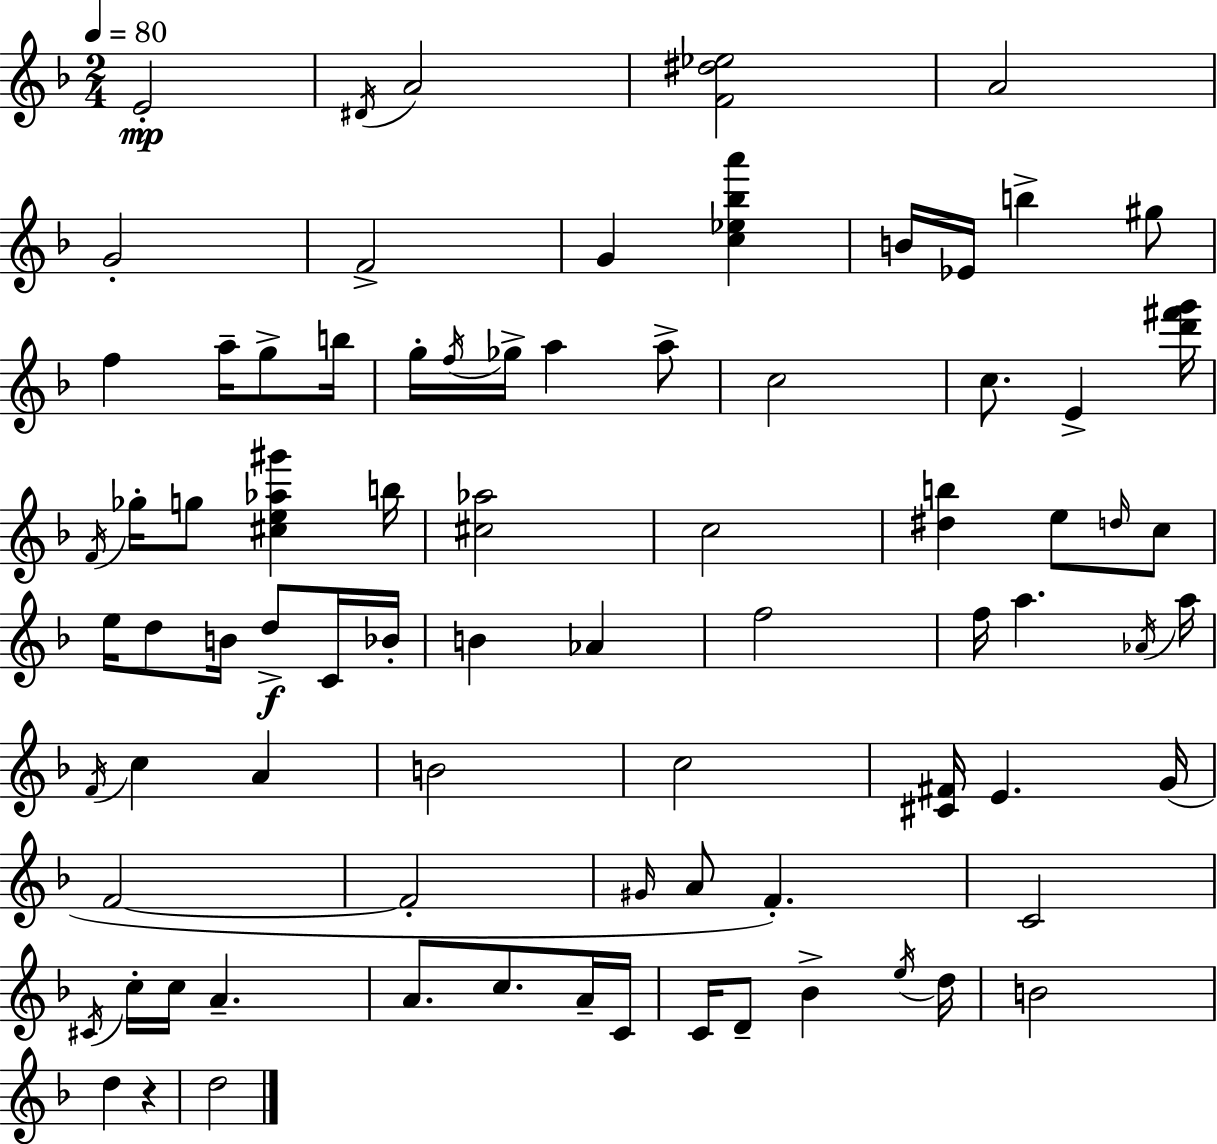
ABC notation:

X:1
T:
M:2/4
L:1/8
Q:1/4=80
K:Dm
!mp!.E4 | {/^D/2} A4 | [F^d_e]4 | A4 |
.G4 | !accent!F4 | G2 [c_eba']2 | =B/2 _E/2 !accent!=b2 ^g |
f2 !tenuto!a/2 !accent!g =b/2 | .g/2 {/f/2} !accent!_g/2 a2 !accent!a | c4 | c3/2 !accent!E2 [d'^f'g']/2 |
{/F/2} ._g/2 =g [^ce_a^g']2 =b/2 | [^c_a]4 | c4 | [^d=b]2 e {=d/2} c |
e/2 d =B/2 !f!!accent!d C/2 ._B/2 | =B2 _A2 | f4 | f/2 a3 {/_A/2} =a/2 |
{/F/2} c2 A2 | =B4 | c4 | [^C^F]/2 E3 (G/2 |
F4- | .F4 | {^G/2} A .F3) | C4 |
{/^C/2} .=c/2 =c/2 !tenuto!A3 | A3/2 c3/2 !tenuto!A/2 C/2 | C/2 !tenuto!D !accent!B2 {/e/2} d/2 | =B4 |
d2 z2 | d4 |]